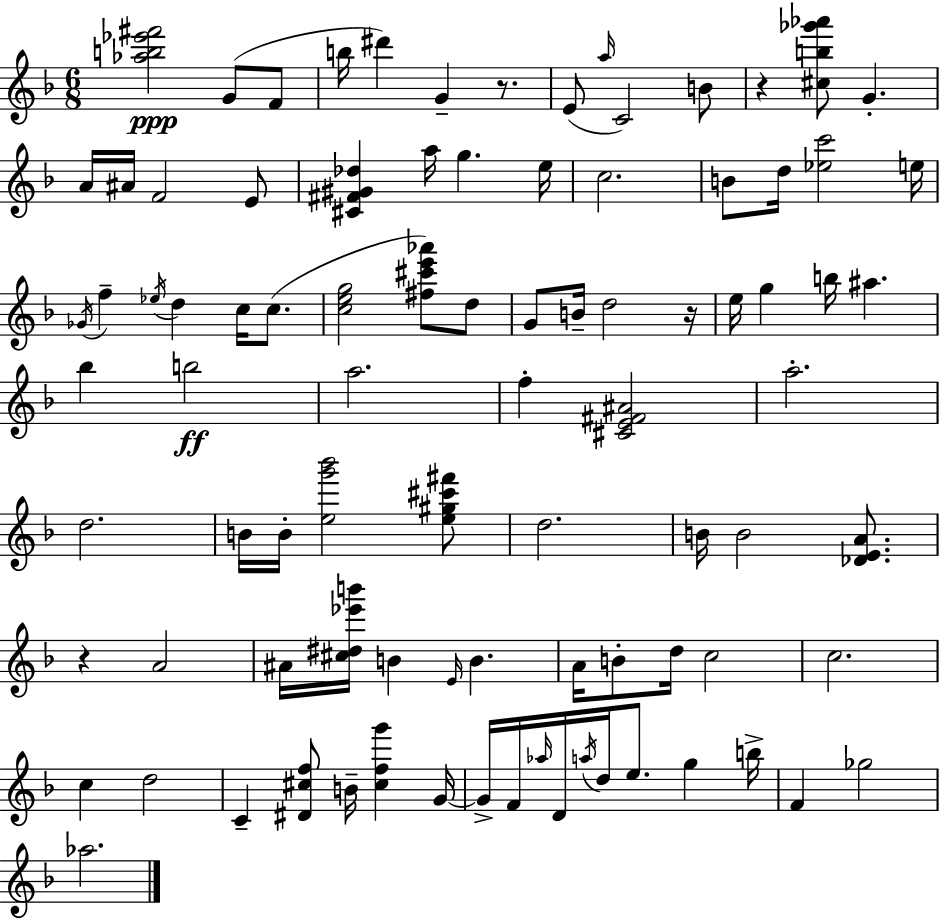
[Ab5,B5,Eb6,F#6]/h G4/e F4/e B5/s D#6/q G4/q R/e. E4/e {A5/s} C4/h B4/e R/q [C#5,B5,Gb6,Ab6]/e G4/q. A4/s A#4/s F4/h E4/e [C#4,F#4,G#4,Db5]/q A5/s G5/q. E5/s C5/h. B4/e D5/s [Eb5,C6]/h E5/s {Gb4/s} F5/q {Eb5/s} D5/q C5/s C5/e. [C5,E5,G5]/h [F#5,C#6,E6,Ab6]/e D5/e G4/e B4/s D5/h R/s E5/s G5/q B5/s A#5/q. Bb5/q B5/h A5/h. F5/q [C#4,E4,F#4,A#4]/h A5/h. D5/h. B4/s B4/s [E5,G6,Bb6]/h [E5,G#5,C#6,F#6]/e D5/h. B4/s B4/h [Db4,E4,A4]/e. R/q A4/h A#4/s [C#5,D#5,Eb6,B6]/s B4/q {E4/s} B4/q. A4/s B4/e D5/s C5/h C5/h. C5/q D5/h C4/q [D#4,C#5,F5]/e B4/s [C#5,F5,G6]/q G4/s G4/s F4/s {Ab5/s} D4/s {A5/s} D5/s E5/e. G5/q B5/s F4/q Gb5/h Ab5/h.